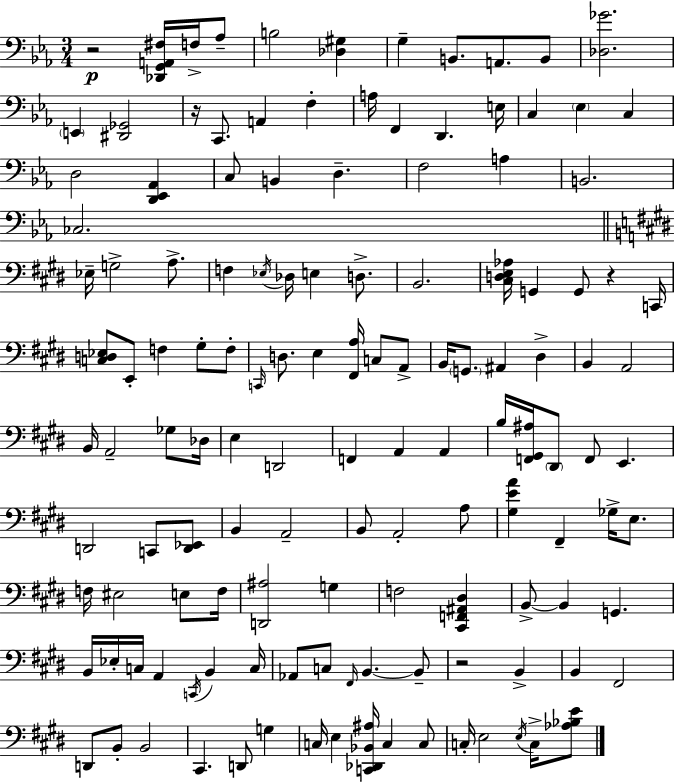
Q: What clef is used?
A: bass